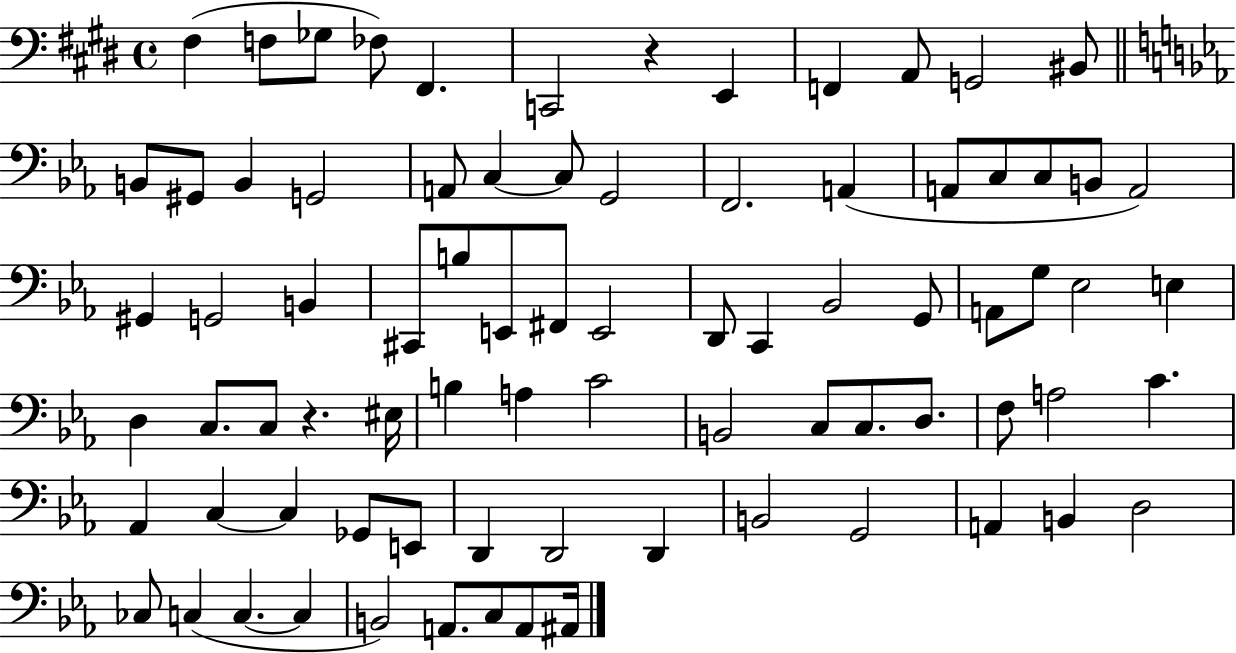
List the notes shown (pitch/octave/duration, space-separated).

F#3/q F3/e Gb3/e Fb3/e F#2/q. C2/h R/q E2/q F2/q A2/e G2/h B#2/e B2/e G#2/e B2/q G2/h A2/e C3/q C3/e G2/h F2/h. A2/q A2/e C3/e C3/e B2/e A2/h G#2/q G2/h B2/q C#2/e B3/e E2/e F#2/e E2/h D2/e C2/q Bb2/h G2/e A2/e G3/e Eb3/h E3/q D3/q C3/e. C3/e R/q. E#3/s B3/q A3/q C4/h B2/h C3/e C3/e. D3/e. F3/e A3/h C4/q. Ab2/q C3/q C3/q Gb2/e E2/e D2/q D2/h D2/q B2/h G2/h A2/q B2/q D3/h Cb3/e C3/q C3/q. C3/q B2/h A2/e. C3/e A2/e A#2/s